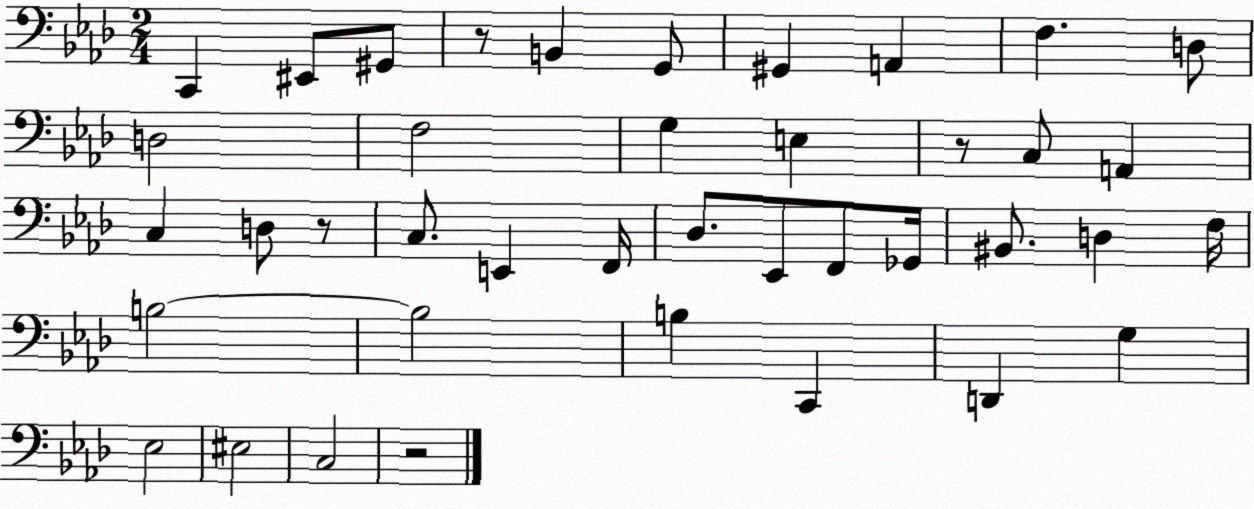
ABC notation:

X:1
T:
M:2/4
L:1/8
K:Ab clef=bass
C,,2 ^E,, ^G,, | z =B,,2 G,, | ^G,,2 =A,,2 | F,3 =D, |
=D,4 | F,4 | G,2 =E,2 | z C, =A,,2 |
C,2 =D, z | C,3/2 =E,,2 F,,/2 | D,3/2 E,, F,, _G,,/2 | ^B,,3/2 =D,2 F,/2 |
=B,4- | =B,4 | =B,2 C,,2 | =D,,2 G,2 |
E,4 | ^E,4 | C,4 | z4 |]